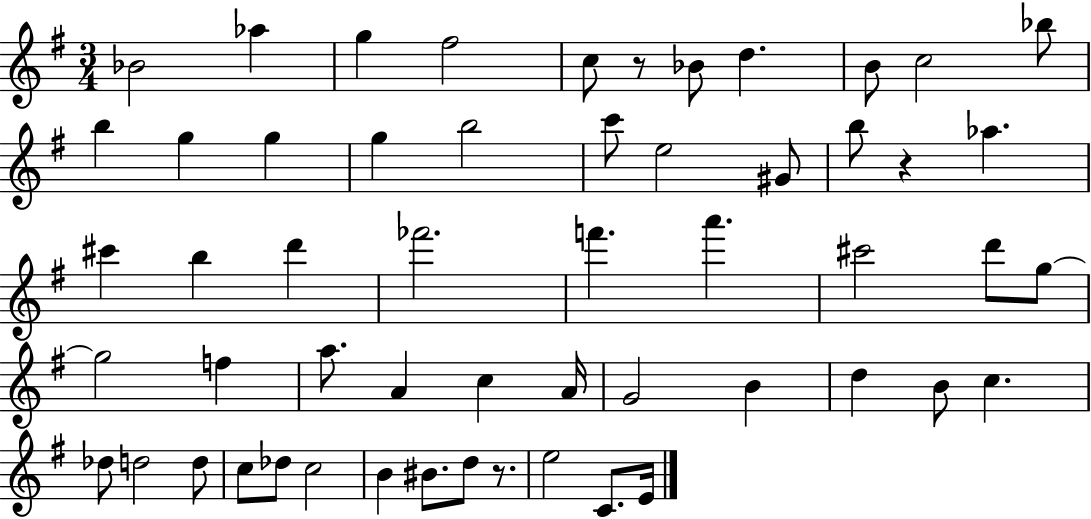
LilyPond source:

{
  \clef treble
  \numericTimeSignature
  \time 3/4
  \key g \major
  bes'2 aes''4 | g''4 fis''2 | c''8 r8 bes'8 d''4. | b'8 c''2 bes''8 | \break b''4 g''4 g''4 | g''4 b''2 | c'''8 e''2 gis'8 | b''8 r4 aes''4. | \break cis'''4 b''4 d'''4 | fes'''2. | f'''4. a'''4. | cis'''2 d'''8 g''8~ | \break g''2 f''4 | a''8. a'4 c''4 a'16 | g'2 b'4 | d''4 b'8 c''4. | \break des''8 d''2 d''8 | c''8 des''8 c''2 | b'4 bis'8. d''8 r8. | e''2 c'8. e'16 | \break \bar "|."
}